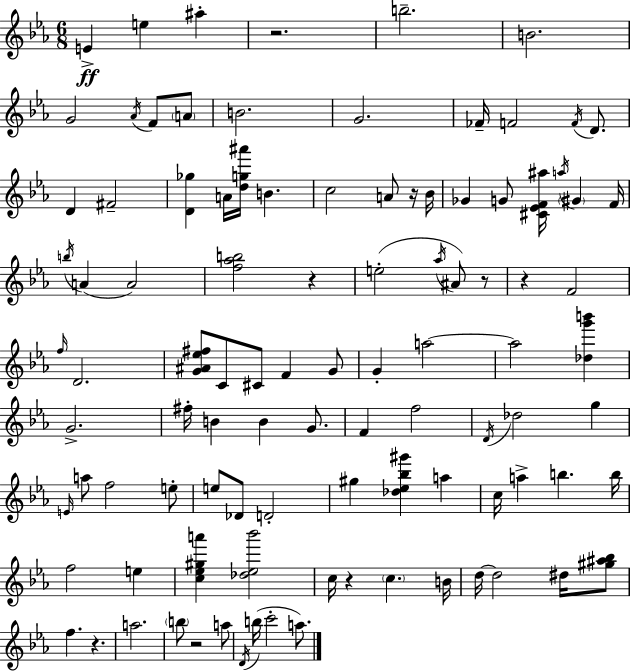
E4/q E5/q A#5/q R/h. B5/h. B4/h. G4/h {Ab4/s} F4/e A4/e B4/h. G4/h. Fb4/s F4/h {F4/s} D4/e. D4/q F#4/h [D4,Gb5]/q A4/s [D5,G5,A#6]/s B4/q. C5/h A4/e R/s Bb4/s Gb4/q G4/e [C#4,Eb4,F4,A#5]/s {A5/s} G#4/q F4/s {B5/s} A4/q A4/h [F5,Ab5,B5]/h R/q E5/h {Ab5/s} A#4/e R/e R/q F4/h {F5/s} D4/h. [G4,A#4,Eb5,F#5]/e C4/e C#4/e F4/q G4/e G4/q A5/h A5/h [Db5,G6,B6]/q G4/h. F#5/s B4/q B4/q G4/e. F4/q F5/h {D4/s} Db5/h G5/q {E4/s} A5/e F5/h E5/e E5/e Db4/e D4/h G#5/q [Db5,Eb5,Bb5,G#6]/q A5/q C5/s A5/q B5/q. B5/s F5/h E5/q [C5,Eb5,G#5,A6]/q [Db5,Eb5,Bb6]/h C5/s R/q C5/q. B4/s D5/s D5/h D#5/s [G#5,A#5,Bb5]/e F5/q. R/q. A5/h. B5/e R/h A5/e {D4/s} B5/s C6/h A5/e.